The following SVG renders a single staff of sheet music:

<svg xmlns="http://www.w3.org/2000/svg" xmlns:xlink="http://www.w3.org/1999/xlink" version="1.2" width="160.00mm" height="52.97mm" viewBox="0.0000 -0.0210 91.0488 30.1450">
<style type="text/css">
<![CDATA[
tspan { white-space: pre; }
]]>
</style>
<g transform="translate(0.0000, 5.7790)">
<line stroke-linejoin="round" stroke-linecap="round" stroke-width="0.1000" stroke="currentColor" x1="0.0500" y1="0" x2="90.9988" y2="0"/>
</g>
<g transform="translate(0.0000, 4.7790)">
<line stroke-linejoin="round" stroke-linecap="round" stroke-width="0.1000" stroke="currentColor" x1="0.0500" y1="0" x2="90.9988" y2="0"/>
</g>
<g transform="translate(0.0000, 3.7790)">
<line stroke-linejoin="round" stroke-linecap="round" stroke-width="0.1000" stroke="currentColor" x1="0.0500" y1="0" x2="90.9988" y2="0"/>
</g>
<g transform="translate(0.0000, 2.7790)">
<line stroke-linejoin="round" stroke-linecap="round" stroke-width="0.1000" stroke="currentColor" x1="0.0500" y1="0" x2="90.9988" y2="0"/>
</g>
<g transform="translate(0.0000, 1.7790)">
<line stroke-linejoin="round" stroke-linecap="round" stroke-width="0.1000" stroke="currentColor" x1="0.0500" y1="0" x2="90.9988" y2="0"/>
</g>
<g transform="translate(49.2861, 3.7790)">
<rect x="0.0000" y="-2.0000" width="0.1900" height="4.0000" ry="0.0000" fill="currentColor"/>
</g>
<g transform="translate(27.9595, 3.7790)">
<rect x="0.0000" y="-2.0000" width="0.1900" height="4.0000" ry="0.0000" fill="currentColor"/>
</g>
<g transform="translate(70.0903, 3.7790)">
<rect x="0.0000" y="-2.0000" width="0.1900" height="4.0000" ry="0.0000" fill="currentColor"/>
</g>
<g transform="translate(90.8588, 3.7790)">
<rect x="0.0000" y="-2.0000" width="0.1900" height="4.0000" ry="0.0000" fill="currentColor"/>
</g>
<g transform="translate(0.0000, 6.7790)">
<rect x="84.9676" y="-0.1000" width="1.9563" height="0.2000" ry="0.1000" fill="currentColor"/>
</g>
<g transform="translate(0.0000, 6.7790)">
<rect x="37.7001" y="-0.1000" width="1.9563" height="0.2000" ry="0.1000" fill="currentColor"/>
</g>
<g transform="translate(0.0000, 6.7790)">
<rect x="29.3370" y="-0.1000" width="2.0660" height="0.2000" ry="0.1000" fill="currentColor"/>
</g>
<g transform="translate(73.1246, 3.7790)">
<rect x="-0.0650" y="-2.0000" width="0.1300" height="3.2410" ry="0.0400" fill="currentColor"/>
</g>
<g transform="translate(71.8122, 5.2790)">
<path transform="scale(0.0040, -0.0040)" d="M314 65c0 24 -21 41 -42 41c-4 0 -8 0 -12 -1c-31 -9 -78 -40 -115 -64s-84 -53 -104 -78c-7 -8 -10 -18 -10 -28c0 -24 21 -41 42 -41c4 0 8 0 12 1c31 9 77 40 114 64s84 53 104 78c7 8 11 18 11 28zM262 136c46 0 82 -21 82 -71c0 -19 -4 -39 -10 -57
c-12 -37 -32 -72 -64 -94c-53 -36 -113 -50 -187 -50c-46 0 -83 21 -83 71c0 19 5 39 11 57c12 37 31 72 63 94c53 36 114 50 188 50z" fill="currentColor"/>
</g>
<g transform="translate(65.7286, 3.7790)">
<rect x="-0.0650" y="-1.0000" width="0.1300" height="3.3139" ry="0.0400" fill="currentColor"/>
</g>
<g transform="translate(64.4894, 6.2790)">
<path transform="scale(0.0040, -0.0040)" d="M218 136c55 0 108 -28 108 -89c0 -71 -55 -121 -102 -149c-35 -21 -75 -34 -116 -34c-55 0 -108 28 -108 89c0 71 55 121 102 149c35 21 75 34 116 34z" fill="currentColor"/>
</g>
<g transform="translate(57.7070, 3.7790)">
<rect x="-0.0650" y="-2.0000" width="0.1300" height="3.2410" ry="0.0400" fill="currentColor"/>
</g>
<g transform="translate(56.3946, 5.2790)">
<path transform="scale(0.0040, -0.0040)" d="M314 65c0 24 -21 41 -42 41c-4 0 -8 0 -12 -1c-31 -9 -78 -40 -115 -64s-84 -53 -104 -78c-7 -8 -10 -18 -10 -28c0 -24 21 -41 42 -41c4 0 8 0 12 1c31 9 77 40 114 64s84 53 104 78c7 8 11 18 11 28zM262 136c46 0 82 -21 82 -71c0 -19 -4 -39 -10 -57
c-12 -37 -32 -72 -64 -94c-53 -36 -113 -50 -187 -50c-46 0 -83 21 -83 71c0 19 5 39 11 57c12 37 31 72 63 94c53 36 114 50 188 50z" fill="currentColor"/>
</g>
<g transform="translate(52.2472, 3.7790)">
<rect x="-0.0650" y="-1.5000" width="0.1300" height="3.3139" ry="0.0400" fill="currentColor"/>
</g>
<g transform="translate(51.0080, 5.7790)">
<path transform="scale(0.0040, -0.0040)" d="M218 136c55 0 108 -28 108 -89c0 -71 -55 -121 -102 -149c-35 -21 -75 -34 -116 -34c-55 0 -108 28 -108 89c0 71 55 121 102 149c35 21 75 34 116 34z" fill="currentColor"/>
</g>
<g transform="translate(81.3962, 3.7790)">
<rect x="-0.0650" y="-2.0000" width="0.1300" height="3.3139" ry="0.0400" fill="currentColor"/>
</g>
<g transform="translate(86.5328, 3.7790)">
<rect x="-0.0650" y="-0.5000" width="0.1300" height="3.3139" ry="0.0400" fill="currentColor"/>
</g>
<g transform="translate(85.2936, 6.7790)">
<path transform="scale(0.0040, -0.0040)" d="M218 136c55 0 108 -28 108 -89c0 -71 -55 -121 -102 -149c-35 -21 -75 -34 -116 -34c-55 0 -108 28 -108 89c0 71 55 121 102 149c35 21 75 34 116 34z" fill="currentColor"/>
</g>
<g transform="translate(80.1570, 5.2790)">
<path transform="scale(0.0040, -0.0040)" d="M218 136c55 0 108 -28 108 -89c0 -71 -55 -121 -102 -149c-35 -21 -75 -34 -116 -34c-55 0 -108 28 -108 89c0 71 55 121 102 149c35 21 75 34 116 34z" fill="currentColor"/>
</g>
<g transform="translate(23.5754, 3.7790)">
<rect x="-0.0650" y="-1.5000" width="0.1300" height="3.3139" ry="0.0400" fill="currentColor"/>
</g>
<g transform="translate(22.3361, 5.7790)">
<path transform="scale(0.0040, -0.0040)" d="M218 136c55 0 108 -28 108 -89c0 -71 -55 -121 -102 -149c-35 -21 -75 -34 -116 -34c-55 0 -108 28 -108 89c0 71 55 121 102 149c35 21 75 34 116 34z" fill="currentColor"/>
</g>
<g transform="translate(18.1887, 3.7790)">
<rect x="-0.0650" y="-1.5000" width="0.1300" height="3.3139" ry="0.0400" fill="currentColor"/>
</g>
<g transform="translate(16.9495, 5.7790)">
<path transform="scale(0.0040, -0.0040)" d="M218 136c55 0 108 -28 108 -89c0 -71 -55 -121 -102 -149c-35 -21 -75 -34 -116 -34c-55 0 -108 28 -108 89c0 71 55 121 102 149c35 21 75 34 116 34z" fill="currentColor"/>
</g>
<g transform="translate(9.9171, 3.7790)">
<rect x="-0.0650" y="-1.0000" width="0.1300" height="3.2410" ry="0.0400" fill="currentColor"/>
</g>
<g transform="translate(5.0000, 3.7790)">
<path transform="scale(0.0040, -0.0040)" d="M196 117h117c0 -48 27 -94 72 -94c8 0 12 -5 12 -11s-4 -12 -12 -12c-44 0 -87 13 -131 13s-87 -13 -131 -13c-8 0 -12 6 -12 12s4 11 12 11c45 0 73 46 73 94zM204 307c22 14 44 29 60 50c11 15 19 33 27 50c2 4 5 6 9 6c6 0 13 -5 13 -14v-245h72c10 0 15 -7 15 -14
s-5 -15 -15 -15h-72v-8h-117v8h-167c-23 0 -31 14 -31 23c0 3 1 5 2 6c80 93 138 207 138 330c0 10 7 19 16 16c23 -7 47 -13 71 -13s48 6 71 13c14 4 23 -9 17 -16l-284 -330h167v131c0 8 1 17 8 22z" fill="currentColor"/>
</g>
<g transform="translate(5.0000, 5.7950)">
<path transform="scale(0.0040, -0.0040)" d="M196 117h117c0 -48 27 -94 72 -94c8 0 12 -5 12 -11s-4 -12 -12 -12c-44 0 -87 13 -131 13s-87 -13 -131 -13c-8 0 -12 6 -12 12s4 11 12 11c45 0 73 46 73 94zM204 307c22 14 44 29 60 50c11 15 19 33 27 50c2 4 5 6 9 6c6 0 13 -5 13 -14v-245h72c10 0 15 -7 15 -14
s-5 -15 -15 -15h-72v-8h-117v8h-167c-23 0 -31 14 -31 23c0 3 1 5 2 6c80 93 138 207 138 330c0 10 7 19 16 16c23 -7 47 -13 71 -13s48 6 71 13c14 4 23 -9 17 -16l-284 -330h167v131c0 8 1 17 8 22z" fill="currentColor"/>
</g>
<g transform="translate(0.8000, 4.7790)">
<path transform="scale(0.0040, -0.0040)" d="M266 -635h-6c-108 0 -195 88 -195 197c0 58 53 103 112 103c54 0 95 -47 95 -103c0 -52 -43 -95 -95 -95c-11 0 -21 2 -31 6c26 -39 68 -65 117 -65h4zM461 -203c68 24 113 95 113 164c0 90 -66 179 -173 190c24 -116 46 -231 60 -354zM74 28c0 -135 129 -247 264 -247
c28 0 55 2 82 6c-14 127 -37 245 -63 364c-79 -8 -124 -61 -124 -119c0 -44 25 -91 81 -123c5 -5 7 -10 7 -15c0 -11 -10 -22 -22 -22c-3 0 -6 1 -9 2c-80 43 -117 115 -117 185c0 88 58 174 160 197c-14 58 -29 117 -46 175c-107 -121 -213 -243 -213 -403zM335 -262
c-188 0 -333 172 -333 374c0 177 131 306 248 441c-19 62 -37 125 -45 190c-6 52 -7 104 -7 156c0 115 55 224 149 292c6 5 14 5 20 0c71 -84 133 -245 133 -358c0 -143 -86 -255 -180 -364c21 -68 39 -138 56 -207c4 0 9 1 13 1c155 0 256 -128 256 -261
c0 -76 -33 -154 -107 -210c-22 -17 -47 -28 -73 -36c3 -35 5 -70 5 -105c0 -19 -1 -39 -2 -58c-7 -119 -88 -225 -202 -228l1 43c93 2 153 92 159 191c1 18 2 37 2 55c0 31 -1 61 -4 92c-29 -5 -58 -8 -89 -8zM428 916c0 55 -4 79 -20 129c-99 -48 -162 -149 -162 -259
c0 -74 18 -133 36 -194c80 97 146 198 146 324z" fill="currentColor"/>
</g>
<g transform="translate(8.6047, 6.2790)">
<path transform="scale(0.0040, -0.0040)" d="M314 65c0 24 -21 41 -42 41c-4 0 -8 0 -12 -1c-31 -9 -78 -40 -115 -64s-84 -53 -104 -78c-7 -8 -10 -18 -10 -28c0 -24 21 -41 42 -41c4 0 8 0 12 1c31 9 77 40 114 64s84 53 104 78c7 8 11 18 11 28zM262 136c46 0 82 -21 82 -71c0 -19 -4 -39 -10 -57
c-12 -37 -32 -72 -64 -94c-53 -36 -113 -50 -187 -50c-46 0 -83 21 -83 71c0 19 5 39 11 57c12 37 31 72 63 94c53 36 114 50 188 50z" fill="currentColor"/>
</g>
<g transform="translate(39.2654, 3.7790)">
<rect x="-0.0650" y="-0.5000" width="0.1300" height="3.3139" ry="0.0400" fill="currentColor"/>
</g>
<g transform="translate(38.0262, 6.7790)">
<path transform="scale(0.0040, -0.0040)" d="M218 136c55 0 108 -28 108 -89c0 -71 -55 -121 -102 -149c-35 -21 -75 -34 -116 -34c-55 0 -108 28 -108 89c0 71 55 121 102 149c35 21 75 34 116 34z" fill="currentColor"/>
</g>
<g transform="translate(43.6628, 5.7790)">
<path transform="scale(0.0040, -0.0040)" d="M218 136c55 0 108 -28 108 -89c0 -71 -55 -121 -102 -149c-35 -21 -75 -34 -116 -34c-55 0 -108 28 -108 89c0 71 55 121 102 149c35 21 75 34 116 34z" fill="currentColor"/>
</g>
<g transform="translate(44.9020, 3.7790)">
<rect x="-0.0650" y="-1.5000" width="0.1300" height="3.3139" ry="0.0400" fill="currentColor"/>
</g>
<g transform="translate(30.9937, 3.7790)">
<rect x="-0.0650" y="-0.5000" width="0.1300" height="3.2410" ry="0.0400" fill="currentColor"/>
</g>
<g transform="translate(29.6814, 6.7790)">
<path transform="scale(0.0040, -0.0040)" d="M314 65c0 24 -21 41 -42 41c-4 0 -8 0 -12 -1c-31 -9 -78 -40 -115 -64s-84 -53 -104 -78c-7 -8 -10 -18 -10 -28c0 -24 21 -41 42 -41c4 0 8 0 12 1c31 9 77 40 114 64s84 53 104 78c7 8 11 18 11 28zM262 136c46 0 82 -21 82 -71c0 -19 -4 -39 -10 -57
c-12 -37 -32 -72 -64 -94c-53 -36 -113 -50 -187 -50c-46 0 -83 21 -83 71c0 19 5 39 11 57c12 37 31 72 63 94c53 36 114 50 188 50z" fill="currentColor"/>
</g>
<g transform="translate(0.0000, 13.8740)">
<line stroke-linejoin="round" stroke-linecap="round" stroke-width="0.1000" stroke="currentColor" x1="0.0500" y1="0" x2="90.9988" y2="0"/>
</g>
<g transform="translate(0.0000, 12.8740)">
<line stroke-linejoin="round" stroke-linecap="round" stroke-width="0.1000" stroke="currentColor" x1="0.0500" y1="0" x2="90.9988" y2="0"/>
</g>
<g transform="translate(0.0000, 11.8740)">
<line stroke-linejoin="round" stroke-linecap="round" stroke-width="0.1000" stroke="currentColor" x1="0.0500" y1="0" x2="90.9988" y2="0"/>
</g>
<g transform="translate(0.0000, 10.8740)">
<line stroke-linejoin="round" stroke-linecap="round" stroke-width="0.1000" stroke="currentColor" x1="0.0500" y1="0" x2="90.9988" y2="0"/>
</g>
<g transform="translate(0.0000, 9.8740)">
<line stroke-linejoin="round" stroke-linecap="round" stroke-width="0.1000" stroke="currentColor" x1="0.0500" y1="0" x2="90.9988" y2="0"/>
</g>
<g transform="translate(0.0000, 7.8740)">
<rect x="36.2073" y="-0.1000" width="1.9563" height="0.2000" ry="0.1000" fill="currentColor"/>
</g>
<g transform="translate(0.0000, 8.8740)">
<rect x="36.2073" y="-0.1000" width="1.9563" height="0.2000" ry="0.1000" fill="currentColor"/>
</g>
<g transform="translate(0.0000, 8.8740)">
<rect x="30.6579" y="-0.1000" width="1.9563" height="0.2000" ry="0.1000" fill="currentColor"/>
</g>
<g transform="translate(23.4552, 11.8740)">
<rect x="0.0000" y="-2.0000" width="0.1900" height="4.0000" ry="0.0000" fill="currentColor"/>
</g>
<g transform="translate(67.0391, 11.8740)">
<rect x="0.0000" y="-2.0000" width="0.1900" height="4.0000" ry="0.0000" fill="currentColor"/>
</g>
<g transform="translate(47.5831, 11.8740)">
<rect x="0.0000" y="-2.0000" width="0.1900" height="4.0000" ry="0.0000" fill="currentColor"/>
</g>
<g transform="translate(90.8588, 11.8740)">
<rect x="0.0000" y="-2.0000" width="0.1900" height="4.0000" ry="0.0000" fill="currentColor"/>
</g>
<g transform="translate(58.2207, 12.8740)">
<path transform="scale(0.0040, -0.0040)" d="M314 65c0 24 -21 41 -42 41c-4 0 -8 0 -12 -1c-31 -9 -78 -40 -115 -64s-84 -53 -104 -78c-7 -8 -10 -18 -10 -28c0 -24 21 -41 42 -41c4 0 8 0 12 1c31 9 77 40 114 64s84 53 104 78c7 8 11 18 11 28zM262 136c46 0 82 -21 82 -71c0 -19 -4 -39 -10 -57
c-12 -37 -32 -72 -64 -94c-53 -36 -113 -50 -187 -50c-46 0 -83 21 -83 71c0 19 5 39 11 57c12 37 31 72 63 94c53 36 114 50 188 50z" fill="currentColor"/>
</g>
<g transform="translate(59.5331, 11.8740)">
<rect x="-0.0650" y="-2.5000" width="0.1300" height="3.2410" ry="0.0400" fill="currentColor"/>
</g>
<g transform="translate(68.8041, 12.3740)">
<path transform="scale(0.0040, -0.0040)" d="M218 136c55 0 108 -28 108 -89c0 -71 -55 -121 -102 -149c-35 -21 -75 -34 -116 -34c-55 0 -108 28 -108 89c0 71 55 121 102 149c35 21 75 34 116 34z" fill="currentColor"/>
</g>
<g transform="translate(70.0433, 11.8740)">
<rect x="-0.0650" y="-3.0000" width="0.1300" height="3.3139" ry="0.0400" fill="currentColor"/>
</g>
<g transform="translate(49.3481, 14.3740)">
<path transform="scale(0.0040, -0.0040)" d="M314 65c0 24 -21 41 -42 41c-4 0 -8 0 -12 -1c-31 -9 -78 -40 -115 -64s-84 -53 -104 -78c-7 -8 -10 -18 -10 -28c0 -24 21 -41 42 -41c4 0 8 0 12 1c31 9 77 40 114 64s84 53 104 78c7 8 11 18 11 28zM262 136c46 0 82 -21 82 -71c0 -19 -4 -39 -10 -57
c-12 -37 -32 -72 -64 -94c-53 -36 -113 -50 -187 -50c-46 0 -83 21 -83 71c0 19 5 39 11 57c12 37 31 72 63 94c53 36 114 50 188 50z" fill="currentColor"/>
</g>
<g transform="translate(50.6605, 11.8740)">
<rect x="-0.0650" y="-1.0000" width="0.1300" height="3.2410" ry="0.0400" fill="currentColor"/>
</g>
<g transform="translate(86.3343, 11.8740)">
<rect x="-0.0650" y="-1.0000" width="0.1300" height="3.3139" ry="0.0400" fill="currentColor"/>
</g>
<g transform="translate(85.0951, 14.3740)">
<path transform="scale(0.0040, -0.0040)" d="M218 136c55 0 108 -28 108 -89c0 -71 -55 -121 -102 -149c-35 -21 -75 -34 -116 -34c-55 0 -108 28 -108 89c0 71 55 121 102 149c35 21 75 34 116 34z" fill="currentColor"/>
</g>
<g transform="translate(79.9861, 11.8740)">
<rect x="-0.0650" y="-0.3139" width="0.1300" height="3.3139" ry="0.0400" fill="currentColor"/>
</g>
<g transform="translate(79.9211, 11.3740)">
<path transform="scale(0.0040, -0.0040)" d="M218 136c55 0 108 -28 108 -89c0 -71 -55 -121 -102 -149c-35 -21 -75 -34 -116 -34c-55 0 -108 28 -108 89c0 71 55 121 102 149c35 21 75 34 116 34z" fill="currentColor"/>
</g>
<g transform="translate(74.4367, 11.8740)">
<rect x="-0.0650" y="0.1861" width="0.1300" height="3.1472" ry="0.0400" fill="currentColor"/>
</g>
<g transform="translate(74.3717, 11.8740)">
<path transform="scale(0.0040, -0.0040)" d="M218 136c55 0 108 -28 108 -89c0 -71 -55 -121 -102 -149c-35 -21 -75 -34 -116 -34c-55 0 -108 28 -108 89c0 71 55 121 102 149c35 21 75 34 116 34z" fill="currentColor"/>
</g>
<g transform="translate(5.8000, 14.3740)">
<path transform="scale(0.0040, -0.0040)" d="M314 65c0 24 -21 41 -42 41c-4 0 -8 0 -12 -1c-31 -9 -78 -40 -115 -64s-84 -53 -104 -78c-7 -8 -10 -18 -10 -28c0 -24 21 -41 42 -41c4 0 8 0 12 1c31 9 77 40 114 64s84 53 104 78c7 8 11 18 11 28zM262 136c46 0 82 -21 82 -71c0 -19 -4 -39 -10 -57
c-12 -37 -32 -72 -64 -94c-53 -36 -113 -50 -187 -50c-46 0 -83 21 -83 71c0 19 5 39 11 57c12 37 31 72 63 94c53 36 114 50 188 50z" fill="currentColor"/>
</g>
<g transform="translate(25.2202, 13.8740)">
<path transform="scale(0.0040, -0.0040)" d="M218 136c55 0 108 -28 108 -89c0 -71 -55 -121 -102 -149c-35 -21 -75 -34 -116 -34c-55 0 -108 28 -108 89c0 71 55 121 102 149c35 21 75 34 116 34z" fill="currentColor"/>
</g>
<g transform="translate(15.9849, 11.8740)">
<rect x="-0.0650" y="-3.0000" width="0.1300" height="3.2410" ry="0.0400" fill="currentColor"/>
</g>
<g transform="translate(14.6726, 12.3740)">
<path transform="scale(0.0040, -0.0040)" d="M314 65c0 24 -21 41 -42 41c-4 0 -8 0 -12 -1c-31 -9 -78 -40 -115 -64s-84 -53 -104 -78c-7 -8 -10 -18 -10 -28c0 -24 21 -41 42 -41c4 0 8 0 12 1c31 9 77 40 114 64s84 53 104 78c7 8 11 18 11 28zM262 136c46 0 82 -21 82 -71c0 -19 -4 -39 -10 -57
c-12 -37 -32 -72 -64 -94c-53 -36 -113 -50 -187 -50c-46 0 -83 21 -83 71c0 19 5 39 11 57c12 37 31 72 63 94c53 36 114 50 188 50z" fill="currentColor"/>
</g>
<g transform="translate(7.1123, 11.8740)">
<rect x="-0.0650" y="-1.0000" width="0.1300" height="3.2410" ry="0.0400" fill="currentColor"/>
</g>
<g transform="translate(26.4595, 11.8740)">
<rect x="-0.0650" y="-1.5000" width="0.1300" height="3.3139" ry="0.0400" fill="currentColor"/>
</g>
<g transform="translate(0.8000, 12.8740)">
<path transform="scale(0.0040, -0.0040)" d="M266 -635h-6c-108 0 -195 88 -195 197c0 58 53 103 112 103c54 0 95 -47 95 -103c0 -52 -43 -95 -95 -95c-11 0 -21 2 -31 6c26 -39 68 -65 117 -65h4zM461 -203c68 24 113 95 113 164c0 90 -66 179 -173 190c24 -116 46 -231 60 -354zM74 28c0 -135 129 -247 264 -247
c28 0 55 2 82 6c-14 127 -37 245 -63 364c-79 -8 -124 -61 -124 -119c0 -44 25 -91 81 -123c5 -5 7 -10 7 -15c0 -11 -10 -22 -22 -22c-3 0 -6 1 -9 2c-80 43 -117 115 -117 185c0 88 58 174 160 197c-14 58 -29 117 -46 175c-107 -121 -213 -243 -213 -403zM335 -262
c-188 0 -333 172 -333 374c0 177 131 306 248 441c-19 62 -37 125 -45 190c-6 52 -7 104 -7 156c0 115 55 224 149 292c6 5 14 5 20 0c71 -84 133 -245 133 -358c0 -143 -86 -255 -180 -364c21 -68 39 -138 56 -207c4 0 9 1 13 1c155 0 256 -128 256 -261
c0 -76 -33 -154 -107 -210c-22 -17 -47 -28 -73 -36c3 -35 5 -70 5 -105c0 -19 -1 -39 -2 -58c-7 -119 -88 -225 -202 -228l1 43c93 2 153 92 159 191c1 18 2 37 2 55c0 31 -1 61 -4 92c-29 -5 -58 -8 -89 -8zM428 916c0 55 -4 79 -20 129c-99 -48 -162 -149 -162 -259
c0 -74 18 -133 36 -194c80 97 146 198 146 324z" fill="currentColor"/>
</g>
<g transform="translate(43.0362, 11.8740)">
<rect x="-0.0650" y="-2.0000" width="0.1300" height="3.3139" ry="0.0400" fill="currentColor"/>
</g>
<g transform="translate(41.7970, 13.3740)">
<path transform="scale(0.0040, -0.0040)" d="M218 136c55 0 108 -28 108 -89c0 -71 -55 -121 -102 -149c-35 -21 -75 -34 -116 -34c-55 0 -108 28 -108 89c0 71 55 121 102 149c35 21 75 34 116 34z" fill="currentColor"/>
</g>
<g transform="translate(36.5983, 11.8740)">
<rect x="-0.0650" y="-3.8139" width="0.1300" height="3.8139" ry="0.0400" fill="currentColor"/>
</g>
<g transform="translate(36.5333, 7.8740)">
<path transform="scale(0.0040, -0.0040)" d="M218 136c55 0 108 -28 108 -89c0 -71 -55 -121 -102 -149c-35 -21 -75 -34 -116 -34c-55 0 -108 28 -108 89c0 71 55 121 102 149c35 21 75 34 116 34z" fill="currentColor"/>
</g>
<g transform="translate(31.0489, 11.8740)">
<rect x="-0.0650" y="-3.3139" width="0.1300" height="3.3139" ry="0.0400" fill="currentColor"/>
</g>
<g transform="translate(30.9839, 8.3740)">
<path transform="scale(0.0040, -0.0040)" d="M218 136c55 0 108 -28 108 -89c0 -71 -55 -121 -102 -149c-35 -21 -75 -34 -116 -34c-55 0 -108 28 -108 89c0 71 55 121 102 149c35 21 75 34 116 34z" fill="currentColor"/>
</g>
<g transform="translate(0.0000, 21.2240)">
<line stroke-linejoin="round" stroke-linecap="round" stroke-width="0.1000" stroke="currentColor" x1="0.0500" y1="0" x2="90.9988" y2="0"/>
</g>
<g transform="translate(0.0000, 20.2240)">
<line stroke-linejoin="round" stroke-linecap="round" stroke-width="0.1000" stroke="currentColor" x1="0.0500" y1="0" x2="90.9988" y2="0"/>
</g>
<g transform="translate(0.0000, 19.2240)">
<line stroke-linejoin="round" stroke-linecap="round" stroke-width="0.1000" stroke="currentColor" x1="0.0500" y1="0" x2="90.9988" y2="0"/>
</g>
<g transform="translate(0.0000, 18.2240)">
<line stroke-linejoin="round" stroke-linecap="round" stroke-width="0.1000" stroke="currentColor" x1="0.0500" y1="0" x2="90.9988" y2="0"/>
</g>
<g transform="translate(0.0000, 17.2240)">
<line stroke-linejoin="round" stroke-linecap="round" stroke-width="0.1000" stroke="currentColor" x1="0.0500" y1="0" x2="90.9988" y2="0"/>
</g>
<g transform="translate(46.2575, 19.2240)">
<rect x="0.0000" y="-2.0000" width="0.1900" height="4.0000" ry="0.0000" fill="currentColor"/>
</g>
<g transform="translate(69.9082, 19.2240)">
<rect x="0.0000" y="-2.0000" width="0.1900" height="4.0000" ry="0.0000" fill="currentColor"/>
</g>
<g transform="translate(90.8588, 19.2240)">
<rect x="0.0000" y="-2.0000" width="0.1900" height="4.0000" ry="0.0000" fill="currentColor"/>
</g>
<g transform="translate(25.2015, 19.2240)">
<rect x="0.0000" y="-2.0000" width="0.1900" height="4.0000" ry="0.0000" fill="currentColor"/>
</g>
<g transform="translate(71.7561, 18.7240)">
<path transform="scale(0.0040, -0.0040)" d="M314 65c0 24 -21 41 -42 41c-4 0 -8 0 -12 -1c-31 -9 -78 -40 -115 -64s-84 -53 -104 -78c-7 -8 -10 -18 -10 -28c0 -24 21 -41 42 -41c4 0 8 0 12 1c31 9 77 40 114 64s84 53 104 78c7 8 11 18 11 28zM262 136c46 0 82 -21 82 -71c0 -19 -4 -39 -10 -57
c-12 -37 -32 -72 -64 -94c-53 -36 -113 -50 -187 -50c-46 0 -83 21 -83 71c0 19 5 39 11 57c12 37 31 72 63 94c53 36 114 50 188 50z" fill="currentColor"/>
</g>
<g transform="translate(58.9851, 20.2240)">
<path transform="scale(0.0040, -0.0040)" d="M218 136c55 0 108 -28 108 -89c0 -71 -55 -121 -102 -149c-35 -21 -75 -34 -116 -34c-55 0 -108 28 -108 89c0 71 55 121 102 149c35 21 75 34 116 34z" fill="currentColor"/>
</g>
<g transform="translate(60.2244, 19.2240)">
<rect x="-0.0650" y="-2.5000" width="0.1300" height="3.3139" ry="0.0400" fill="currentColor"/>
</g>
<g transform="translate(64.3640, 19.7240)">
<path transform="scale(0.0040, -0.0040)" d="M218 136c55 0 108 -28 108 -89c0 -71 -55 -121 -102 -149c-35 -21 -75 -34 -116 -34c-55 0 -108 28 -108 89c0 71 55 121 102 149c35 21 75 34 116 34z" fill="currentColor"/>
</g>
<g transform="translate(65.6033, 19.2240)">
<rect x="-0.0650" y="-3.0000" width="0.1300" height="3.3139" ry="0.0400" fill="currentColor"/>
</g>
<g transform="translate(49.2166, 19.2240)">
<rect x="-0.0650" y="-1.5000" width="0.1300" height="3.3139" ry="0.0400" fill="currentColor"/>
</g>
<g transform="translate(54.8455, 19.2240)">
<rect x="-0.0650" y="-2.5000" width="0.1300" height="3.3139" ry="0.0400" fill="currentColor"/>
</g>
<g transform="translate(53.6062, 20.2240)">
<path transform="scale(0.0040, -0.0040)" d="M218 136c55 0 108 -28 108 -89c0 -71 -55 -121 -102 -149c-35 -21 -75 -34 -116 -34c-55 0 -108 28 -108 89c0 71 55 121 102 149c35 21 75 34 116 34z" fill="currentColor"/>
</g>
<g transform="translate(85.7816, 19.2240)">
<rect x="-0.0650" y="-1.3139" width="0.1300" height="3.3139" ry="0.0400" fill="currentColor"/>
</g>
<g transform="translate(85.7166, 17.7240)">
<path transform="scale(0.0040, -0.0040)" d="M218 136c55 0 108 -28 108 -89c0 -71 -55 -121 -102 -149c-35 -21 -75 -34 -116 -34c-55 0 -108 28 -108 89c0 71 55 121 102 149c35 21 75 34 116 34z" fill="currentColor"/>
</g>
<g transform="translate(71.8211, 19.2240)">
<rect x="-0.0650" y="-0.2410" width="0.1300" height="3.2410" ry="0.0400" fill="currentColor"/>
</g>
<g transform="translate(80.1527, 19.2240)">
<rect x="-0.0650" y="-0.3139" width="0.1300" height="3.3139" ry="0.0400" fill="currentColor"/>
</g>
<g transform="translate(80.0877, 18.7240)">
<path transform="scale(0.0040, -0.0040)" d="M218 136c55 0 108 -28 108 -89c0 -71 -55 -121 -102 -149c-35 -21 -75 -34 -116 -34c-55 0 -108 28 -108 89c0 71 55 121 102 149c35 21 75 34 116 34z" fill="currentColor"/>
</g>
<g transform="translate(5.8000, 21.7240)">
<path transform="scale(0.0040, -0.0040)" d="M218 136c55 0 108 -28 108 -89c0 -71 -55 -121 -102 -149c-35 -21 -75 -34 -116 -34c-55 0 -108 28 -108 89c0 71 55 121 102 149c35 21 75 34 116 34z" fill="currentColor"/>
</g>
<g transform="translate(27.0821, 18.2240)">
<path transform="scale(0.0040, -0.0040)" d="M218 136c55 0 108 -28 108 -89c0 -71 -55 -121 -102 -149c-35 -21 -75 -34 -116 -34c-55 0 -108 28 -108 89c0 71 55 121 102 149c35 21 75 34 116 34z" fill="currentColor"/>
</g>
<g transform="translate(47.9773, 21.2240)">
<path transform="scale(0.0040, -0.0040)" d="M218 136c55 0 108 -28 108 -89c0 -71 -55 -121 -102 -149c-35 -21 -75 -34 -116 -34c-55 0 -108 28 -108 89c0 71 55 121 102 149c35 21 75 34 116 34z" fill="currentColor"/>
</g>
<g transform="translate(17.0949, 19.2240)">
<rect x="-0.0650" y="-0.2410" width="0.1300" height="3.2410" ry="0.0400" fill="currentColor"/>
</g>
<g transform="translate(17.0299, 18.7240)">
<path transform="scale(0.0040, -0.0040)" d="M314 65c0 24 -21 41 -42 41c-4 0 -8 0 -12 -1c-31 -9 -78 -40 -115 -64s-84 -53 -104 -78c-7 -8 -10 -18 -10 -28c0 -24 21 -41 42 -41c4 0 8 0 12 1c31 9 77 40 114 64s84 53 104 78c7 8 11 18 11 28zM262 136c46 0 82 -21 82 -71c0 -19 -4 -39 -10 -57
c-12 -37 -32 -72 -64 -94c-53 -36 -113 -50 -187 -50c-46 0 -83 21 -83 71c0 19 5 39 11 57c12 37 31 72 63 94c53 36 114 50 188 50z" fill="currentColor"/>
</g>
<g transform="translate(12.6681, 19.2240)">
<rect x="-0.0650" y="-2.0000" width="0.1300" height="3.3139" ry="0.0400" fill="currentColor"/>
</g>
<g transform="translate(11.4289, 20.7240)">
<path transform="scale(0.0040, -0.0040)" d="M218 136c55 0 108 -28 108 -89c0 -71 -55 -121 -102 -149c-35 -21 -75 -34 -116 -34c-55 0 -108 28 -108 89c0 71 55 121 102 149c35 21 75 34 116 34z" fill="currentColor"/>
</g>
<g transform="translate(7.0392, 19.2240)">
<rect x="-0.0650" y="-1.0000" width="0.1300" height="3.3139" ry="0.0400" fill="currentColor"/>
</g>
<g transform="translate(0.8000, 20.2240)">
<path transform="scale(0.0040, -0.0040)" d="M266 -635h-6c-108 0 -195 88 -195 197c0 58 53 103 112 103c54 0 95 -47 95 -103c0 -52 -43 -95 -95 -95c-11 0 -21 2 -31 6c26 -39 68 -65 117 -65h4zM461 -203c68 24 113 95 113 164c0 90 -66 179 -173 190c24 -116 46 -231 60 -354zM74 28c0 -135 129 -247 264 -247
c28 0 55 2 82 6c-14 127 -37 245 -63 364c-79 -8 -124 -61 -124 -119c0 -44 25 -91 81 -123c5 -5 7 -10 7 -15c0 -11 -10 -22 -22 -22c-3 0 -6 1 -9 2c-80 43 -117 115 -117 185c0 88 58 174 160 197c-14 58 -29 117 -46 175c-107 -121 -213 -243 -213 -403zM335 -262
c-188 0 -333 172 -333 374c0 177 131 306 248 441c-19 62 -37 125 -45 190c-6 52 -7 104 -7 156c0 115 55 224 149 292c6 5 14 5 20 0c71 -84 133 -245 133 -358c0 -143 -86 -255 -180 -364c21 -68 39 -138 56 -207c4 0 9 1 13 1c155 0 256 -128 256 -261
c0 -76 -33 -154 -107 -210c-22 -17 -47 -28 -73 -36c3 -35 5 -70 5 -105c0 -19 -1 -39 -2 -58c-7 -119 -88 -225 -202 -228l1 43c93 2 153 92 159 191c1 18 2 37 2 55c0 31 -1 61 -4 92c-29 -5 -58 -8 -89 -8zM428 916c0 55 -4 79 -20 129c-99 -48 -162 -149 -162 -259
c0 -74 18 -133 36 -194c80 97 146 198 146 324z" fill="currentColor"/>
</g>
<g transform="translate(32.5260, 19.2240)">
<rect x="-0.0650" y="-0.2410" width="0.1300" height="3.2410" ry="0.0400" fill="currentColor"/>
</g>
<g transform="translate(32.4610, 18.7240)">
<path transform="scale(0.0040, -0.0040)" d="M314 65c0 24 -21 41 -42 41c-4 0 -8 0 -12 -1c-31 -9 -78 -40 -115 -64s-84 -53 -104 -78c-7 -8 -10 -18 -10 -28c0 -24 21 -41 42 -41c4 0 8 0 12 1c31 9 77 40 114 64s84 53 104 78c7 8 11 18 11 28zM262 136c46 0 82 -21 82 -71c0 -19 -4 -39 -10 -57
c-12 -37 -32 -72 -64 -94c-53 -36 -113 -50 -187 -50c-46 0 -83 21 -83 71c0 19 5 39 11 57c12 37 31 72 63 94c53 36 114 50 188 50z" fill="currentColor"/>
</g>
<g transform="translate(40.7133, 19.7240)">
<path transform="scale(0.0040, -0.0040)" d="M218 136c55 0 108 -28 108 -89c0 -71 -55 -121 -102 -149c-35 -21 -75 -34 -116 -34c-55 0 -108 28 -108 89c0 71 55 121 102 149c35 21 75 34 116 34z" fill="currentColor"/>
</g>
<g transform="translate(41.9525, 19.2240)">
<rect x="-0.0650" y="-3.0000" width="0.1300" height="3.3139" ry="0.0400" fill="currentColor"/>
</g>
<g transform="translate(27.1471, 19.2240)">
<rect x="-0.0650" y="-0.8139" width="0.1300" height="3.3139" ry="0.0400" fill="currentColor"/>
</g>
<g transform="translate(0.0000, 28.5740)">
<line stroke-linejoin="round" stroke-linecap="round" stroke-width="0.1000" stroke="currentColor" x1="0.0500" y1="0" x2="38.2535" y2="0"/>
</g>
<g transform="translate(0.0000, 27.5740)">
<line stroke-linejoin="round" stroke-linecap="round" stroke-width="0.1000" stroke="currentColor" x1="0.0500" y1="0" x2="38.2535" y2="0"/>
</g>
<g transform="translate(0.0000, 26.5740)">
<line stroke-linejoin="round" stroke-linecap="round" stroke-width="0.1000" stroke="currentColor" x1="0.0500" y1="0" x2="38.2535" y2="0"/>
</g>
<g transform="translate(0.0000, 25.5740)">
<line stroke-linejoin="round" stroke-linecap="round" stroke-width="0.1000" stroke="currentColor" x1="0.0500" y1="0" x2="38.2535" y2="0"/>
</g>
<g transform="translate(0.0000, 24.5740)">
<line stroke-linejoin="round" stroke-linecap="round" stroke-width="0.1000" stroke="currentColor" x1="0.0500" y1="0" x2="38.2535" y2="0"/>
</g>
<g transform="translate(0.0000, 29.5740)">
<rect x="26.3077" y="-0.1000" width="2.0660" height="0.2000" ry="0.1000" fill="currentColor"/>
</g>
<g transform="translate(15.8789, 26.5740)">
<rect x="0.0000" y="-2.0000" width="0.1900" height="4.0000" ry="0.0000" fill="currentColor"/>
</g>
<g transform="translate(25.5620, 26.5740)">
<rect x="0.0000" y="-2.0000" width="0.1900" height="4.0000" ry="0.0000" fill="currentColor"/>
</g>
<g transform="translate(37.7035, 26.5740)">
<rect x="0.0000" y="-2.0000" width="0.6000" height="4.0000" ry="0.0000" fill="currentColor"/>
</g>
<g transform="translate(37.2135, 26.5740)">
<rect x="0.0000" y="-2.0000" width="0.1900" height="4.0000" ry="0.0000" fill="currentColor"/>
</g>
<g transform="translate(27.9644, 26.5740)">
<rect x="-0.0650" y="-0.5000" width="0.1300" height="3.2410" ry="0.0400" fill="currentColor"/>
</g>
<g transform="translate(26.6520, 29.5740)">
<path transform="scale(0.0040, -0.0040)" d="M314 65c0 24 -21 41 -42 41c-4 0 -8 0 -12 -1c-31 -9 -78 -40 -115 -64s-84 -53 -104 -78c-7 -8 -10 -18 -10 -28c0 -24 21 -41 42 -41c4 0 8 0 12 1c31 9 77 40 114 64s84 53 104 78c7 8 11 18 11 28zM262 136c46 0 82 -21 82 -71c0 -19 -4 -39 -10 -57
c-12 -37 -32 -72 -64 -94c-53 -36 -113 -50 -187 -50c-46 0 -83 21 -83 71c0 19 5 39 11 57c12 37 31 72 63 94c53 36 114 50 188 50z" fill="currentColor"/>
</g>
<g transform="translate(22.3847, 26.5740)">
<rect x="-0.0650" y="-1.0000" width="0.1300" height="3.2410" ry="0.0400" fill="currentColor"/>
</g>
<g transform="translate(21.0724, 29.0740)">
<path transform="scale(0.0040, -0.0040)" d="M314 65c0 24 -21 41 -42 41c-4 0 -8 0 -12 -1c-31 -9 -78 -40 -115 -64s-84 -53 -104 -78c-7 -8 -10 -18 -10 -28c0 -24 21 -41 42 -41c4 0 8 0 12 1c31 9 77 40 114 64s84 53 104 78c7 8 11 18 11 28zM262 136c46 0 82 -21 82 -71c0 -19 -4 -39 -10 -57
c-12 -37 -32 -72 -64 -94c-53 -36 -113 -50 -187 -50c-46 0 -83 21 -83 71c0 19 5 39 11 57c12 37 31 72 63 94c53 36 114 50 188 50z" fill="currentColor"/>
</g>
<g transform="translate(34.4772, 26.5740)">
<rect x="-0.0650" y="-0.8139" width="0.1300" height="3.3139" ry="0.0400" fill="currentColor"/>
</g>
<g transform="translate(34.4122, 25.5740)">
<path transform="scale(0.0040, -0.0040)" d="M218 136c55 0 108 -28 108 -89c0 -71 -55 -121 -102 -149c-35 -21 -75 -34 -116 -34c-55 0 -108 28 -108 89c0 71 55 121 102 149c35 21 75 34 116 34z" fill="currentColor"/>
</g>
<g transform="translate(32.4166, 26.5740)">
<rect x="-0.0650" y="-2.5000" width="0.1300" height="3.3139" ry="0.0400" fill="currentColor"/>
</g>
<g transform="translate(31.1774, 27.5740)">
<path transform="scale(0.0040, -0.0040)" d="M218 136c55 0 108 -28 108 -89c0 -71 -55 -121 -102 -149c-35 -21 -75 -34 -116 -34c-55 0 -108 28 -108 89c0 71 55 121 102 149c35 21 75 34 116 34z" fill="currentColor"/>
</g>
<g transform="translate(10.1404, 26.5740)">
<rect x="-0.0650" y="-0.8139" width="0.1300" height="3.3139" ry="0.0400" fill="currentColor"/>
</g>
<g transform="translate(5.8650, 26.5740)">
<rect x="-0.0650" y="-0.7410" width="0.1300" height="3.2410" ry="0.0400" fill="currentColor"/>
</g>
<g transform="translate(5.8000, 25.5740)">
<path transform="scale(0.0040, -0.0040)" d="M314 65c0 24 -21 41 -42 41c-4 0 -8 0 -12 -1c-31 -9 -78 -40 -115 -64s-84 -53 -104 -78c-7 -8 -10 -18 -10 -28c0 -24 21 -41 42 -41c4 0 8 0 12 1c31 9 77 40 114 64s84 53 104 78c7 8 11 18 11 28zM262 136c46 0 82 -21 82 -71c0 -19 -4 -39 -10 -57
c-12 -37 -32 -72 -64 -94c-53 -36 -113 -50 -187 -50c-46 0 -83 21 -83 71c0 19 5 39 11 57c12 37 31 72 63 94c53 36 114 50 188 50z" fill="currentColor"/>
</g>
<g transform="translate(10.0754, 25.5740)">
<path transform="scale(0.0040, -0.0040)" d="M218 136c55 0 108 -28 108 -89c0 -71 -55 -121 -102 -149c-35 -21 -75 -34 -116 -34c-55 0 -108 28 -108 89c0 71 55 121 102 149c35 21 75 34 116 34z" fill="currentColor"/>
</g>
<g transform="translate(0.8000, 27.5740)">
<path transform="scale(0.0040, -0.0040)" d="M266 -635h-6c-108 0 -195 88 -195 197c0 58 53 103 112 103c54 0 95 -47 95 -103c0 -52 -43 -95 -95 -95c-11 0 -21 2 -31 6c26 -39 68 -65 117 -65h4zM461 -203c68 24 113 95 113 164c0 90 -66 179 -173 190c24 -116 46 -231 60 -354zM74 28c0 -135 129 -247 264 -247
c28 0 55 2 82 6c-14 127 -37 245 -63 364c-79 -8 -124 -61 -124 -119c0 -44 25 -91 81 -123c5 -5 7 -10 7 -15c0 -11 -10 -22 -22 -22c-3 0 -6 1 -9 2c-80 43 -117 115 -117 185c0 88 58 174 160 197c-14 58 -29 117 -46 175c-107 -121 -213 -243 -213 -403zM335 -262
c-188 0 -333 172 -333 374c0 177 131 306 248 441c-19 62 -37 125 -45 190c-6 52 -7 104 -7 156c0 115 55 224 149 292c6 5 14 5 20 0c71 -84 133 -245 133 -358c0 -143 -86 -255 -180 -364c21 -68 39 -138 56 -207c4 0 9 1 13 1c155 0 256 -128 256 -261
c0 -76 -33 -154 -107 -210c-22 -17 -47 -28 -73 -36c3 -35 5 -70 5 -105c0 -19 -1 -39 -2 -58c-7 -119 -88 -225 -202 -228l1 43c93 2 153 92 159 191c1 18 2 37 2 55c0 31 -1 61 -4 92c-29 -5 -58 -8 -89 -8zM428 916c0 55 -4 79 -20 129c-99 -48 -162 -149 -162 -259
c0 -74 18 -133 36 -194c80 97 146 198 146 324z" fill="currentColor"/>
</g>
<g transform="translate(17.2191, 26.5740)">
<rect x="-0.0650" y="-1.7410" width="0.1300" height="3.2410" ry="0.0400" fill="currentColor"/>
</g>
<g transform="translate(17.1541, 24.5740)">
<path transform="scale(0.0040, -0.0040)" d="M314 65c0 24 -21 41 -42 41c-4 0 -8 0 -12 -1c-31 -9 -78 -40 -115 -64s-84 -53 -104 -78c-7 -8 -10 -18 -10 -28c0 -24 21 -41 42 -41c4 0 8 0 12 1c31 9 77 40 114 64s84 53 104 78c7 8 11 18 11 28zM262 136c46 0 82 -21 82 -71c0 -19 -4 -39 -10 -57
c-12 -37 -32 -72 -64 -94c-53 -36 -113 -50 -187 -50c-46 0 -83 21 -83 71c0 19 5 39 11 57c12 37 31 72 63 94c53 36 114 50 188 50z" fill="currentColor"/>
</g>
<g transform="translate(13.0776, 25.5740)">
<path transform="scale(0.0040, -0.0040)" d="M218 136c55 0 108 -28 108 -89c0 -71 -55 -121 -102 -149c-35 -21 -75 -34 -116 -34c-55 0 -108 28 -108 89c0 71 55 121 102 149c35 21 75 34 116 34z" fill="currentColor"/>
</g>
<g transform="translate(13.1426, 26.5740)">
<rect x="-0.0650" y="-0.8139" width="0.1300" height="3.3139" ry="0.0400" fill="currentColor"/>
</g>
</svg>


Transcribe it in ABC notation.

X:1
T:
M:4/4
L:1/8
K:C
D4 E2 E2 | C4 C2 E2 | E2 F4 D2 | F4 F2 C2 |
D4 A4 | E2 b2 c'2 F2 | D4 G4 | A2 B2 c2 D2 |
D2 F2 c4 | d2 c4 A2 | E2 G2 G2 A2 | c4 c2 e2 |
d4 d2 d2 | f4 D4 | C4 G2 d2 |]